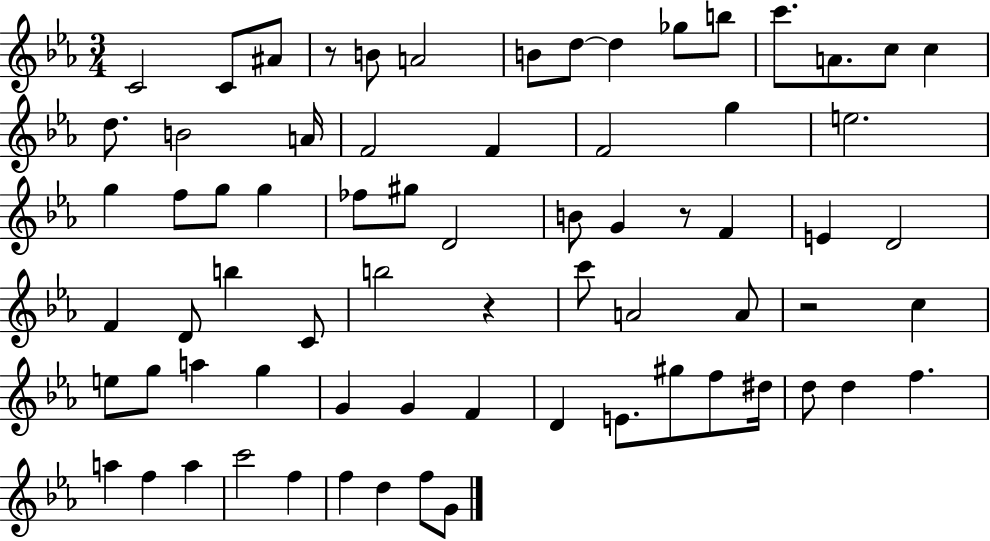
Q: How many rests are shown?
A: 4